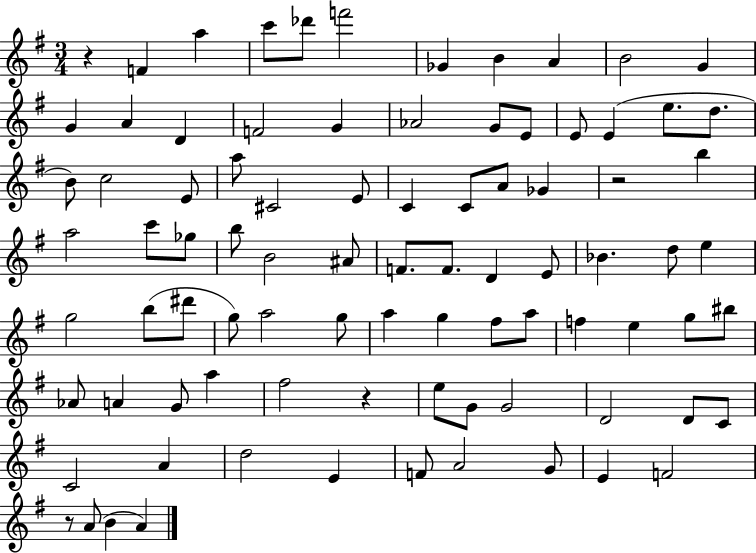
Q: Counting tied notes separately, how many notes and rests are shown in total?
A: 87